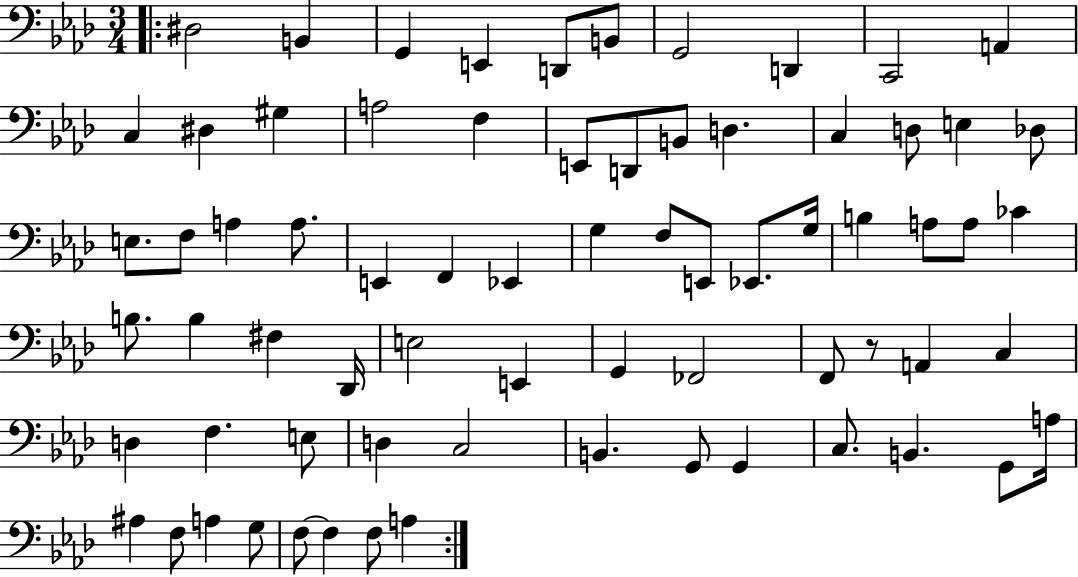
X:1
T:
M:3/4
L:1/8
K:Ab clef=bass
|: ^D,4 =B,,2 | G,,2 =E,,2 =D,, =B,, | G,,4 =D,,2 | C,,4 =A,,2 |
C,2 ^D,2 ^G,2 | =A,4 F,2 | =E,, =D,, =B,, =D,3 | C,2 =D, =E,2 _D, |
=E,3/2 F, =A,2 =A,3/2 | =E,,2 F,,2 _E,,2 | G,2 F, =E,, _E,,3/2 G,/2 | =B,2 =A, =A, _C2 |
=B,3/2 =B,2 ^F,2 D,,/2 | =E,4 =E,,2 | G,,2 _F,,4 | F,, z =A,,2 C,2 |
=D,2 F,3 =E, | =D,2 C,4 | =B,,3 G,, G,,2 | C,3/2 =B,,3 G,, =A,/2 |
^A,2 F, =A,2 G, | F,- F,2 F, =A,2 :|